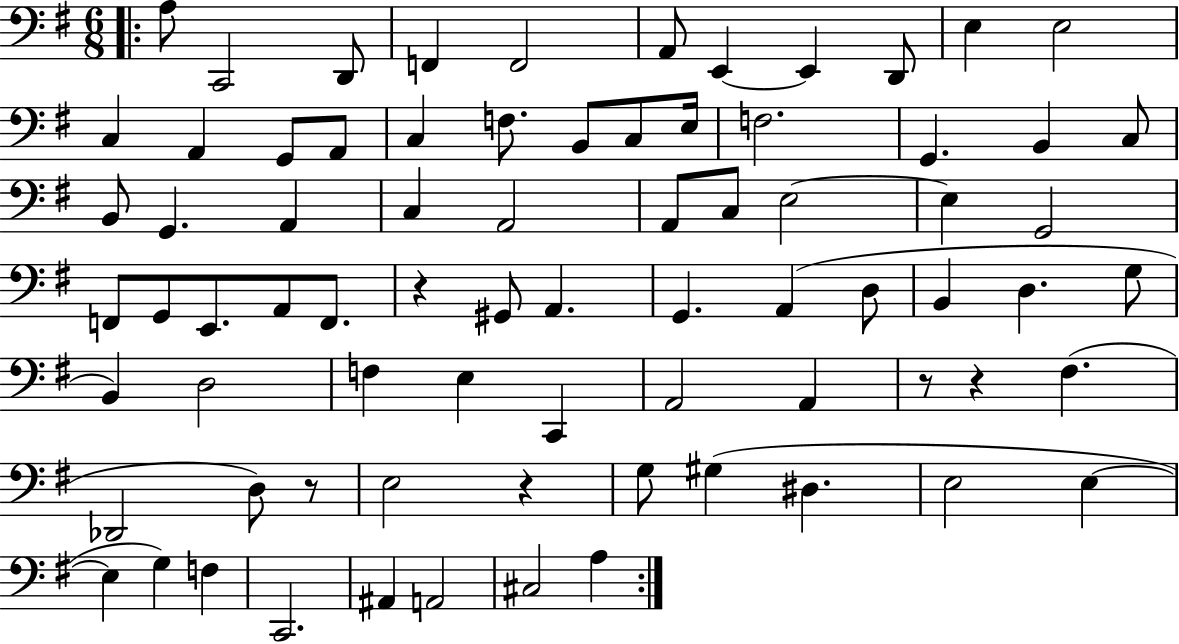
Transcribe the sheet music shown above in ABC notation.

X:1
T:
M:6/8
L:1/8
K:G clef=bass
|: A, C,,4 D,, | =F,,2 =F,,4 | A,, E,,2- E,,2 D,, | E,2 E,4 |
C,2 A,,2 G,, A,, | C,2 =F,3/2 B,, C, E,/2 | =F,6 | G,,3 B,,2 C, |
B,, G,,3 A,,2 | C,2 A,,4 | A,, C, E,4- | E,2 G,,4 |
=F,, G,, E,,3/2 A,, =F,,3/2 | z2 ^G,, A,,3 | G,,3 (A,,2 D, | B,,2 D,3 G, |
B,,2) D,4 | =F,2 E,2 C,,2 | A,,4 A,,2 | z z2 (F,3 |
_D,,4 =D,) z | E,4 z2 | G, (^G,2 ^D,3 | E,4 E,2- |
E,2 G,2) =F,2 | C,,6 | ^A,,2 =A,,4 | ^C,4 A,2 :|